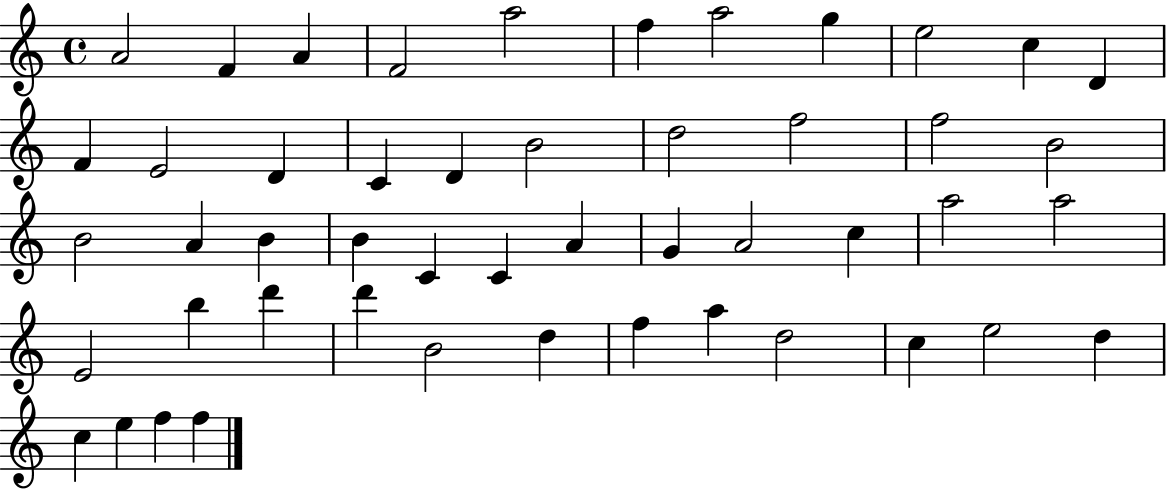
{
  \clef treble
  \time 4/4
  \defaultTimeSignature
  \key c \major
  a'2 f'4 a'4 | f'2 a''2 | f''4 a''2 g''4 | e''2 c''4 d'4 | \break f'4 e'2 d'4 | c'4 d'4 b'2 | d''2 f''2 | f''2 b'2 | \break b'2 a'4 b'4 | b'4 c'4 c'4 a'4 | g'4 a'2 c''4 | a''2 a''2 | \break e'2 b''4 d'''4 | d'''4 b'2 d''4 | f''4 a''4 d''2 | c''4 e''2 d''4 | \break c''4 e''4 f''4 f''4 | \bar "|."
}